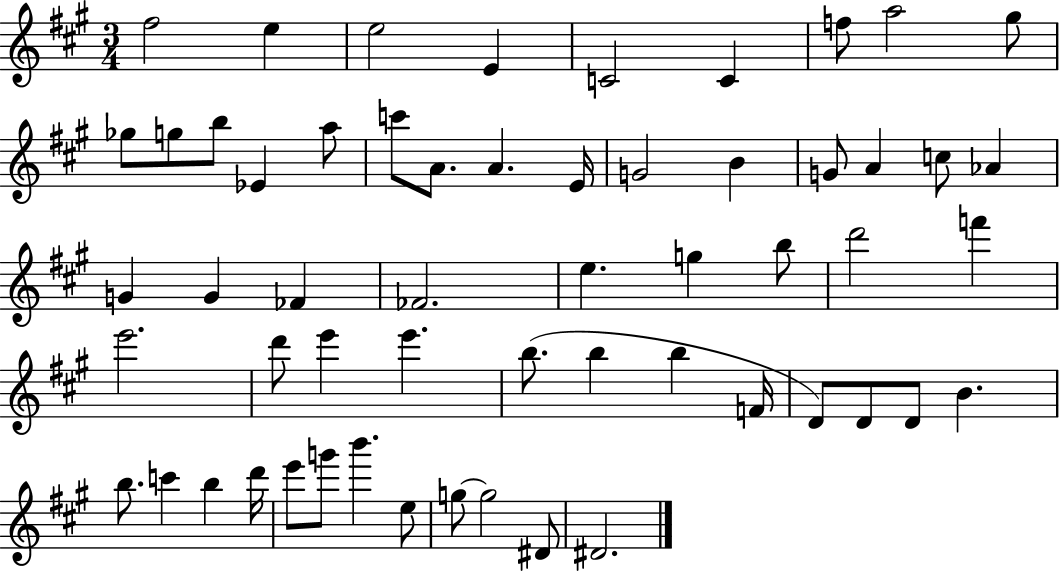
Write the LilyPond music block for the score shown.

{
  \clef treble
  \numericTimeSignature
  \time 3/4
  \key a \major
  fis''2 e''4 | e''2 e'4 | c'2 c'4 | f''8 a''2 gis''8 | \break ges''8 g''8 b''8 ees'4 a''8 | c'''8 a'8. a'4. e'16 | g'2 b'4 | g'8 a'4 c''8 aes'4 | \break g'4 g'4 fes'4 | fes'2. | e''4. g''4 b''8 | d'''2 f'''4 | \break e'''2. | d'''8 e'''4 e'''4. | b''8.( b''4 b''4 f'16 | d'8) d'8 d'8 b'4. | \break b''8. c'''4 b''4 d'''16 | e'''8 g'''8 b'''4. e''8 | g''8~ g''2 dis'8 | dis'2. | \break \bar "|."
}